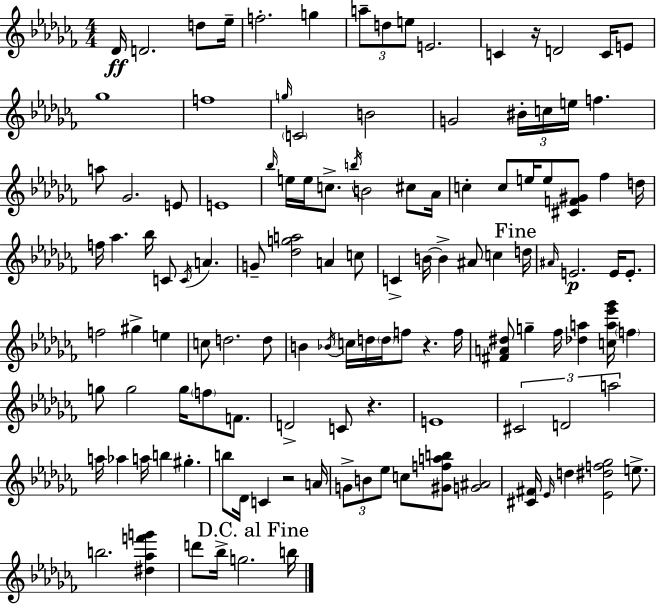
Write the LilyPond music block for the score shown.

{
  \clef treble
  \numericTimeSignature
  \time 4/4
  \key aes \minor
  des'16\ff d'2. d''8 ees''16-- | f''2.-. g''4 | \tuplet 3/2 { a''8-- d''8 e''8 } e'2. | c'4 r16 d'2 c'16 e'8 | \break ges''1 | f''1 | \grace { g''16 } \parenthesize c'2 b'2 | g'2 \tuplet 3/2 { bis'16-. c''16 e''16 } f''4. | \break a''8 ges'2. e'8 | e'1 | \grace { bes''16 } e''16 e''16 c''8.-> \acciaccatura { b''16 } b'2 cis''8 aes'16 | c''4-. c''8 e''16 e''8 <cis' f' gis'>8 fes''4 d''16 | \break f''16 aes''4. bes''16 c'8 \acciaccatura { c'16 } a'4. | g'8-- <des'' g'' a''>2 a'4 c''8 | c'4-> b'16~ b'4-> ais'8 c''4 d''16 | \once \override Score.RehearsalMark.break-visibility = #begin-of-line-invisible \once \override Score.RehearsalMark.self-alignment-X = #RIGHT \mark "Fine" \grace { ais'16 } e'2.\p e'16 e'8.-. | \break f''2 gis''4-> e''4 | c''8 d''2. d''8 | b'4 \acciaccatura { bes'16 } c''16 d''16 \parenthesize d''16 f''8 r4. f''16 | <fis' a' dis''>8 g''4-- fes''16 <des'' a''>4 <c'' a'' ees''' ges'''>16 \parenthesize f''4 | \break g''8 g''2 g''16 \parenthesize f''8 f'8. | d'2-> c'8 r4. | e'1 | \tuplet 3/2 { cis'2 d'2 a''2 } | \break a''16 aes''4 a''16 b''4 gis''4.-. | b''8 des'16 c'4 r2 a'16 | \tuplet 3/2 { g'8-> b'8 ees''8 } c''8 <gis' f'' a'' b''>8 <g' ais'>2 | <cis' fis'>16 \grace { ees'16 } d''4 <ees' dis'' f'' ges''>2 e''8.-> | \break b''2. <dis'' aes'' f''' g'''>4 | d'''8 bes''16-> g''2. b''16 | \once \override Score.RehearsalMark.break-visibility = #begin-of-line-invisible \once \override Score.RehearsalMark.self-alignment-X = #RIGHT \mark "D.C. al Fine" \bar "|."
}